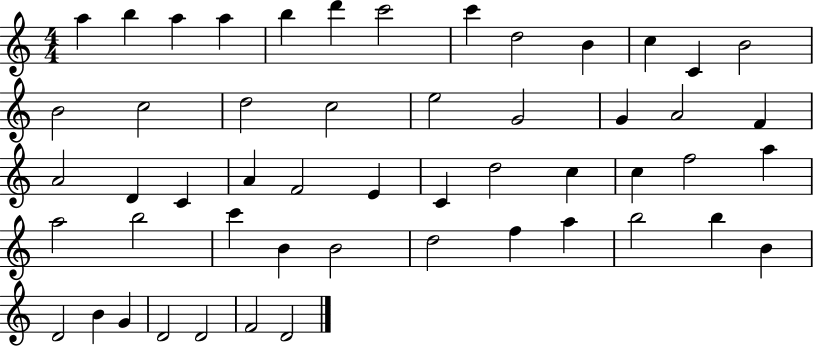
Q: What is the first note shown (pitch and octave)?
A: A5